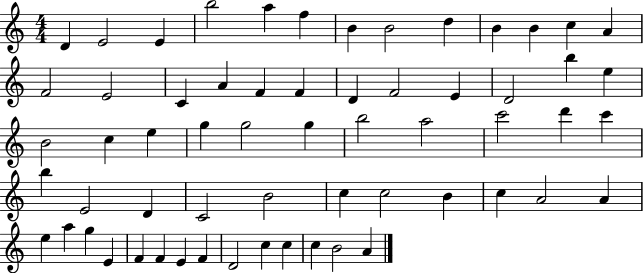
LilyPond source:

{
  \clef treble
  \numericTimeSignature
  \time 4/4
  \key c \major
  d'4 e'2 e'4 | b''2 a''4 f''4 | b'4 b'2 d''4 | b'4 b'4 c''4 a'4 | \break f'2 e'2 | c'4 a'4 f'4 f'4 | d'4 f'2 e'4 | d'2 b''4 e''4 | \break b'2 c''4 e''4 | g''4 g''2 g''4 | b''2 a''2 | c'''2 d'''4 c'''4 | \break b''4 e'2 d'4 | c'2 b'2 | c''4 c''2 b'4 | c''4 a'2 a'4 | \break e''4 a''4 g''4 e'4 | f'4 f'4 e'4 f'4 | d'2 c''4 c''4 | c''4 b'2 a'4 | \break \bar "|."
}